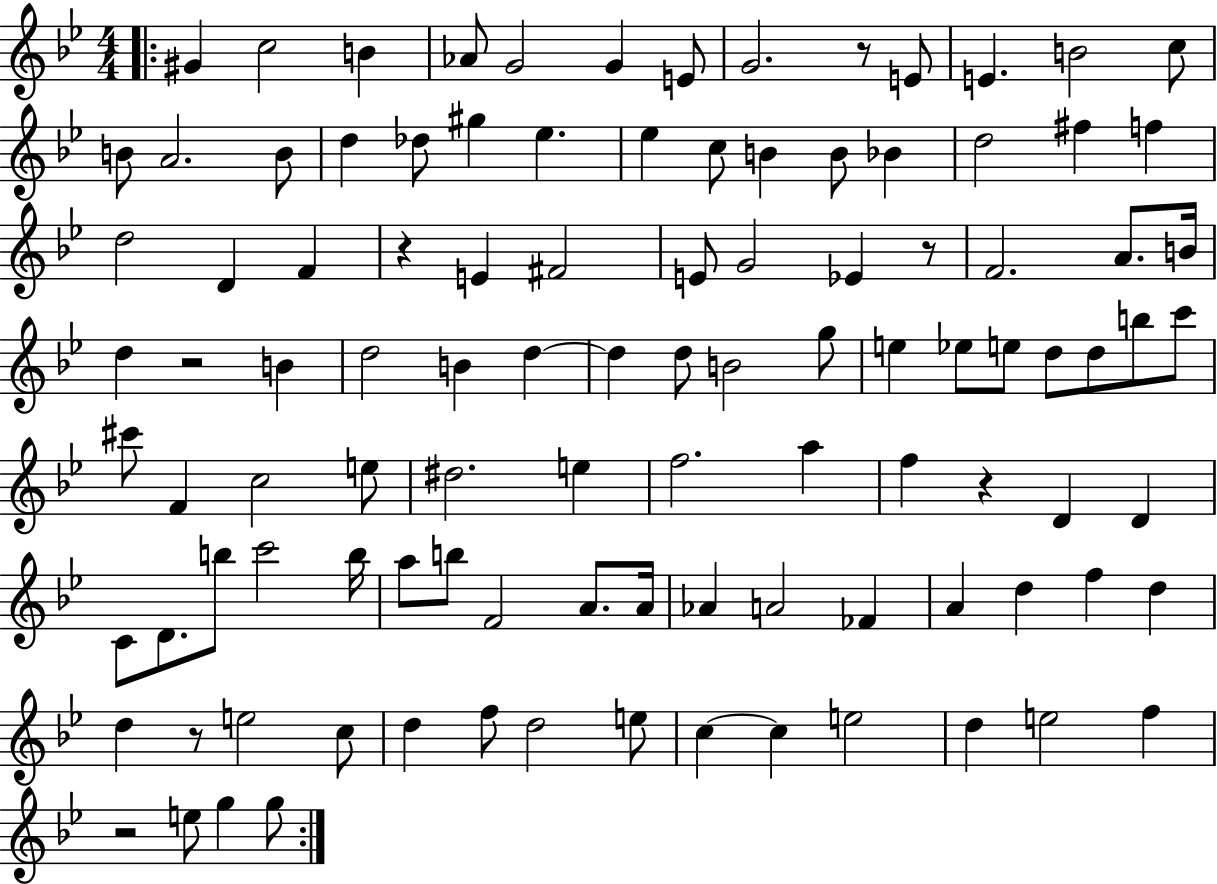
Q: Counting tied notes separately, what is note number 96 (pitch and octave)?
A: E5